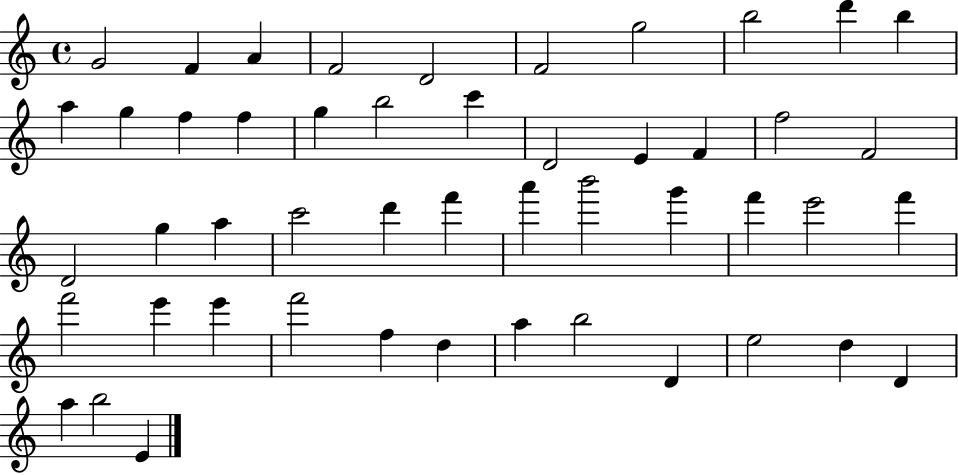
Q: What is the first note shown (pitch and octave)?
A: G4